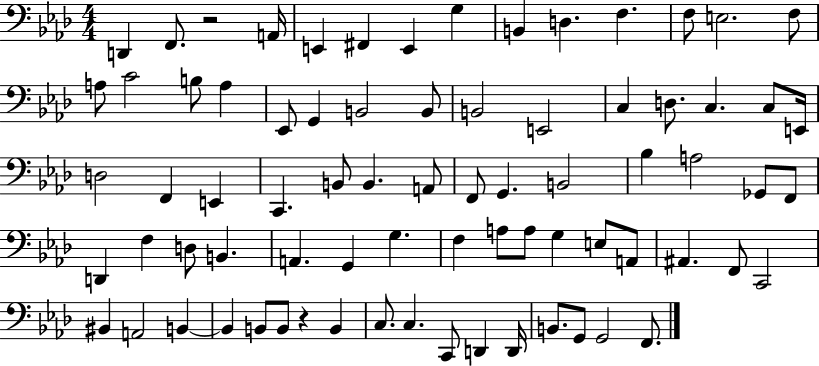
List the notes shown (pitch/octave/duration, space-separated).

D2/q F2/e. R/h A2/s E2/q F#2/q E2/q G3/q B2/q D3/q. F3/q. F3/e E3/h. F3/e A3/e C4/h B3/e A3/q Eb2/e G2/q B2/h B2/e B2/h E2/h C3/q D3/e. C3/q. C3/e E2/s D3/h F2/q E2/q C2/q. B2/e B2/q. A2/e F2/e G2/q. B2/h Bb3/q A3/h Gb2/e F2/e D2/q F3/q D3/e B2/q. A2/q. G2/q G3/q. F3/q A3/e A3/e G3/q E3/e A2/e A#2/q. F2/e C2/h B#2/q A2/h B2/q B2/q B2/e B2/e R/q B2/q C3/e. C3/q. C2/e D2/q D2/s B2/e. G2/e G2/h F2/e.